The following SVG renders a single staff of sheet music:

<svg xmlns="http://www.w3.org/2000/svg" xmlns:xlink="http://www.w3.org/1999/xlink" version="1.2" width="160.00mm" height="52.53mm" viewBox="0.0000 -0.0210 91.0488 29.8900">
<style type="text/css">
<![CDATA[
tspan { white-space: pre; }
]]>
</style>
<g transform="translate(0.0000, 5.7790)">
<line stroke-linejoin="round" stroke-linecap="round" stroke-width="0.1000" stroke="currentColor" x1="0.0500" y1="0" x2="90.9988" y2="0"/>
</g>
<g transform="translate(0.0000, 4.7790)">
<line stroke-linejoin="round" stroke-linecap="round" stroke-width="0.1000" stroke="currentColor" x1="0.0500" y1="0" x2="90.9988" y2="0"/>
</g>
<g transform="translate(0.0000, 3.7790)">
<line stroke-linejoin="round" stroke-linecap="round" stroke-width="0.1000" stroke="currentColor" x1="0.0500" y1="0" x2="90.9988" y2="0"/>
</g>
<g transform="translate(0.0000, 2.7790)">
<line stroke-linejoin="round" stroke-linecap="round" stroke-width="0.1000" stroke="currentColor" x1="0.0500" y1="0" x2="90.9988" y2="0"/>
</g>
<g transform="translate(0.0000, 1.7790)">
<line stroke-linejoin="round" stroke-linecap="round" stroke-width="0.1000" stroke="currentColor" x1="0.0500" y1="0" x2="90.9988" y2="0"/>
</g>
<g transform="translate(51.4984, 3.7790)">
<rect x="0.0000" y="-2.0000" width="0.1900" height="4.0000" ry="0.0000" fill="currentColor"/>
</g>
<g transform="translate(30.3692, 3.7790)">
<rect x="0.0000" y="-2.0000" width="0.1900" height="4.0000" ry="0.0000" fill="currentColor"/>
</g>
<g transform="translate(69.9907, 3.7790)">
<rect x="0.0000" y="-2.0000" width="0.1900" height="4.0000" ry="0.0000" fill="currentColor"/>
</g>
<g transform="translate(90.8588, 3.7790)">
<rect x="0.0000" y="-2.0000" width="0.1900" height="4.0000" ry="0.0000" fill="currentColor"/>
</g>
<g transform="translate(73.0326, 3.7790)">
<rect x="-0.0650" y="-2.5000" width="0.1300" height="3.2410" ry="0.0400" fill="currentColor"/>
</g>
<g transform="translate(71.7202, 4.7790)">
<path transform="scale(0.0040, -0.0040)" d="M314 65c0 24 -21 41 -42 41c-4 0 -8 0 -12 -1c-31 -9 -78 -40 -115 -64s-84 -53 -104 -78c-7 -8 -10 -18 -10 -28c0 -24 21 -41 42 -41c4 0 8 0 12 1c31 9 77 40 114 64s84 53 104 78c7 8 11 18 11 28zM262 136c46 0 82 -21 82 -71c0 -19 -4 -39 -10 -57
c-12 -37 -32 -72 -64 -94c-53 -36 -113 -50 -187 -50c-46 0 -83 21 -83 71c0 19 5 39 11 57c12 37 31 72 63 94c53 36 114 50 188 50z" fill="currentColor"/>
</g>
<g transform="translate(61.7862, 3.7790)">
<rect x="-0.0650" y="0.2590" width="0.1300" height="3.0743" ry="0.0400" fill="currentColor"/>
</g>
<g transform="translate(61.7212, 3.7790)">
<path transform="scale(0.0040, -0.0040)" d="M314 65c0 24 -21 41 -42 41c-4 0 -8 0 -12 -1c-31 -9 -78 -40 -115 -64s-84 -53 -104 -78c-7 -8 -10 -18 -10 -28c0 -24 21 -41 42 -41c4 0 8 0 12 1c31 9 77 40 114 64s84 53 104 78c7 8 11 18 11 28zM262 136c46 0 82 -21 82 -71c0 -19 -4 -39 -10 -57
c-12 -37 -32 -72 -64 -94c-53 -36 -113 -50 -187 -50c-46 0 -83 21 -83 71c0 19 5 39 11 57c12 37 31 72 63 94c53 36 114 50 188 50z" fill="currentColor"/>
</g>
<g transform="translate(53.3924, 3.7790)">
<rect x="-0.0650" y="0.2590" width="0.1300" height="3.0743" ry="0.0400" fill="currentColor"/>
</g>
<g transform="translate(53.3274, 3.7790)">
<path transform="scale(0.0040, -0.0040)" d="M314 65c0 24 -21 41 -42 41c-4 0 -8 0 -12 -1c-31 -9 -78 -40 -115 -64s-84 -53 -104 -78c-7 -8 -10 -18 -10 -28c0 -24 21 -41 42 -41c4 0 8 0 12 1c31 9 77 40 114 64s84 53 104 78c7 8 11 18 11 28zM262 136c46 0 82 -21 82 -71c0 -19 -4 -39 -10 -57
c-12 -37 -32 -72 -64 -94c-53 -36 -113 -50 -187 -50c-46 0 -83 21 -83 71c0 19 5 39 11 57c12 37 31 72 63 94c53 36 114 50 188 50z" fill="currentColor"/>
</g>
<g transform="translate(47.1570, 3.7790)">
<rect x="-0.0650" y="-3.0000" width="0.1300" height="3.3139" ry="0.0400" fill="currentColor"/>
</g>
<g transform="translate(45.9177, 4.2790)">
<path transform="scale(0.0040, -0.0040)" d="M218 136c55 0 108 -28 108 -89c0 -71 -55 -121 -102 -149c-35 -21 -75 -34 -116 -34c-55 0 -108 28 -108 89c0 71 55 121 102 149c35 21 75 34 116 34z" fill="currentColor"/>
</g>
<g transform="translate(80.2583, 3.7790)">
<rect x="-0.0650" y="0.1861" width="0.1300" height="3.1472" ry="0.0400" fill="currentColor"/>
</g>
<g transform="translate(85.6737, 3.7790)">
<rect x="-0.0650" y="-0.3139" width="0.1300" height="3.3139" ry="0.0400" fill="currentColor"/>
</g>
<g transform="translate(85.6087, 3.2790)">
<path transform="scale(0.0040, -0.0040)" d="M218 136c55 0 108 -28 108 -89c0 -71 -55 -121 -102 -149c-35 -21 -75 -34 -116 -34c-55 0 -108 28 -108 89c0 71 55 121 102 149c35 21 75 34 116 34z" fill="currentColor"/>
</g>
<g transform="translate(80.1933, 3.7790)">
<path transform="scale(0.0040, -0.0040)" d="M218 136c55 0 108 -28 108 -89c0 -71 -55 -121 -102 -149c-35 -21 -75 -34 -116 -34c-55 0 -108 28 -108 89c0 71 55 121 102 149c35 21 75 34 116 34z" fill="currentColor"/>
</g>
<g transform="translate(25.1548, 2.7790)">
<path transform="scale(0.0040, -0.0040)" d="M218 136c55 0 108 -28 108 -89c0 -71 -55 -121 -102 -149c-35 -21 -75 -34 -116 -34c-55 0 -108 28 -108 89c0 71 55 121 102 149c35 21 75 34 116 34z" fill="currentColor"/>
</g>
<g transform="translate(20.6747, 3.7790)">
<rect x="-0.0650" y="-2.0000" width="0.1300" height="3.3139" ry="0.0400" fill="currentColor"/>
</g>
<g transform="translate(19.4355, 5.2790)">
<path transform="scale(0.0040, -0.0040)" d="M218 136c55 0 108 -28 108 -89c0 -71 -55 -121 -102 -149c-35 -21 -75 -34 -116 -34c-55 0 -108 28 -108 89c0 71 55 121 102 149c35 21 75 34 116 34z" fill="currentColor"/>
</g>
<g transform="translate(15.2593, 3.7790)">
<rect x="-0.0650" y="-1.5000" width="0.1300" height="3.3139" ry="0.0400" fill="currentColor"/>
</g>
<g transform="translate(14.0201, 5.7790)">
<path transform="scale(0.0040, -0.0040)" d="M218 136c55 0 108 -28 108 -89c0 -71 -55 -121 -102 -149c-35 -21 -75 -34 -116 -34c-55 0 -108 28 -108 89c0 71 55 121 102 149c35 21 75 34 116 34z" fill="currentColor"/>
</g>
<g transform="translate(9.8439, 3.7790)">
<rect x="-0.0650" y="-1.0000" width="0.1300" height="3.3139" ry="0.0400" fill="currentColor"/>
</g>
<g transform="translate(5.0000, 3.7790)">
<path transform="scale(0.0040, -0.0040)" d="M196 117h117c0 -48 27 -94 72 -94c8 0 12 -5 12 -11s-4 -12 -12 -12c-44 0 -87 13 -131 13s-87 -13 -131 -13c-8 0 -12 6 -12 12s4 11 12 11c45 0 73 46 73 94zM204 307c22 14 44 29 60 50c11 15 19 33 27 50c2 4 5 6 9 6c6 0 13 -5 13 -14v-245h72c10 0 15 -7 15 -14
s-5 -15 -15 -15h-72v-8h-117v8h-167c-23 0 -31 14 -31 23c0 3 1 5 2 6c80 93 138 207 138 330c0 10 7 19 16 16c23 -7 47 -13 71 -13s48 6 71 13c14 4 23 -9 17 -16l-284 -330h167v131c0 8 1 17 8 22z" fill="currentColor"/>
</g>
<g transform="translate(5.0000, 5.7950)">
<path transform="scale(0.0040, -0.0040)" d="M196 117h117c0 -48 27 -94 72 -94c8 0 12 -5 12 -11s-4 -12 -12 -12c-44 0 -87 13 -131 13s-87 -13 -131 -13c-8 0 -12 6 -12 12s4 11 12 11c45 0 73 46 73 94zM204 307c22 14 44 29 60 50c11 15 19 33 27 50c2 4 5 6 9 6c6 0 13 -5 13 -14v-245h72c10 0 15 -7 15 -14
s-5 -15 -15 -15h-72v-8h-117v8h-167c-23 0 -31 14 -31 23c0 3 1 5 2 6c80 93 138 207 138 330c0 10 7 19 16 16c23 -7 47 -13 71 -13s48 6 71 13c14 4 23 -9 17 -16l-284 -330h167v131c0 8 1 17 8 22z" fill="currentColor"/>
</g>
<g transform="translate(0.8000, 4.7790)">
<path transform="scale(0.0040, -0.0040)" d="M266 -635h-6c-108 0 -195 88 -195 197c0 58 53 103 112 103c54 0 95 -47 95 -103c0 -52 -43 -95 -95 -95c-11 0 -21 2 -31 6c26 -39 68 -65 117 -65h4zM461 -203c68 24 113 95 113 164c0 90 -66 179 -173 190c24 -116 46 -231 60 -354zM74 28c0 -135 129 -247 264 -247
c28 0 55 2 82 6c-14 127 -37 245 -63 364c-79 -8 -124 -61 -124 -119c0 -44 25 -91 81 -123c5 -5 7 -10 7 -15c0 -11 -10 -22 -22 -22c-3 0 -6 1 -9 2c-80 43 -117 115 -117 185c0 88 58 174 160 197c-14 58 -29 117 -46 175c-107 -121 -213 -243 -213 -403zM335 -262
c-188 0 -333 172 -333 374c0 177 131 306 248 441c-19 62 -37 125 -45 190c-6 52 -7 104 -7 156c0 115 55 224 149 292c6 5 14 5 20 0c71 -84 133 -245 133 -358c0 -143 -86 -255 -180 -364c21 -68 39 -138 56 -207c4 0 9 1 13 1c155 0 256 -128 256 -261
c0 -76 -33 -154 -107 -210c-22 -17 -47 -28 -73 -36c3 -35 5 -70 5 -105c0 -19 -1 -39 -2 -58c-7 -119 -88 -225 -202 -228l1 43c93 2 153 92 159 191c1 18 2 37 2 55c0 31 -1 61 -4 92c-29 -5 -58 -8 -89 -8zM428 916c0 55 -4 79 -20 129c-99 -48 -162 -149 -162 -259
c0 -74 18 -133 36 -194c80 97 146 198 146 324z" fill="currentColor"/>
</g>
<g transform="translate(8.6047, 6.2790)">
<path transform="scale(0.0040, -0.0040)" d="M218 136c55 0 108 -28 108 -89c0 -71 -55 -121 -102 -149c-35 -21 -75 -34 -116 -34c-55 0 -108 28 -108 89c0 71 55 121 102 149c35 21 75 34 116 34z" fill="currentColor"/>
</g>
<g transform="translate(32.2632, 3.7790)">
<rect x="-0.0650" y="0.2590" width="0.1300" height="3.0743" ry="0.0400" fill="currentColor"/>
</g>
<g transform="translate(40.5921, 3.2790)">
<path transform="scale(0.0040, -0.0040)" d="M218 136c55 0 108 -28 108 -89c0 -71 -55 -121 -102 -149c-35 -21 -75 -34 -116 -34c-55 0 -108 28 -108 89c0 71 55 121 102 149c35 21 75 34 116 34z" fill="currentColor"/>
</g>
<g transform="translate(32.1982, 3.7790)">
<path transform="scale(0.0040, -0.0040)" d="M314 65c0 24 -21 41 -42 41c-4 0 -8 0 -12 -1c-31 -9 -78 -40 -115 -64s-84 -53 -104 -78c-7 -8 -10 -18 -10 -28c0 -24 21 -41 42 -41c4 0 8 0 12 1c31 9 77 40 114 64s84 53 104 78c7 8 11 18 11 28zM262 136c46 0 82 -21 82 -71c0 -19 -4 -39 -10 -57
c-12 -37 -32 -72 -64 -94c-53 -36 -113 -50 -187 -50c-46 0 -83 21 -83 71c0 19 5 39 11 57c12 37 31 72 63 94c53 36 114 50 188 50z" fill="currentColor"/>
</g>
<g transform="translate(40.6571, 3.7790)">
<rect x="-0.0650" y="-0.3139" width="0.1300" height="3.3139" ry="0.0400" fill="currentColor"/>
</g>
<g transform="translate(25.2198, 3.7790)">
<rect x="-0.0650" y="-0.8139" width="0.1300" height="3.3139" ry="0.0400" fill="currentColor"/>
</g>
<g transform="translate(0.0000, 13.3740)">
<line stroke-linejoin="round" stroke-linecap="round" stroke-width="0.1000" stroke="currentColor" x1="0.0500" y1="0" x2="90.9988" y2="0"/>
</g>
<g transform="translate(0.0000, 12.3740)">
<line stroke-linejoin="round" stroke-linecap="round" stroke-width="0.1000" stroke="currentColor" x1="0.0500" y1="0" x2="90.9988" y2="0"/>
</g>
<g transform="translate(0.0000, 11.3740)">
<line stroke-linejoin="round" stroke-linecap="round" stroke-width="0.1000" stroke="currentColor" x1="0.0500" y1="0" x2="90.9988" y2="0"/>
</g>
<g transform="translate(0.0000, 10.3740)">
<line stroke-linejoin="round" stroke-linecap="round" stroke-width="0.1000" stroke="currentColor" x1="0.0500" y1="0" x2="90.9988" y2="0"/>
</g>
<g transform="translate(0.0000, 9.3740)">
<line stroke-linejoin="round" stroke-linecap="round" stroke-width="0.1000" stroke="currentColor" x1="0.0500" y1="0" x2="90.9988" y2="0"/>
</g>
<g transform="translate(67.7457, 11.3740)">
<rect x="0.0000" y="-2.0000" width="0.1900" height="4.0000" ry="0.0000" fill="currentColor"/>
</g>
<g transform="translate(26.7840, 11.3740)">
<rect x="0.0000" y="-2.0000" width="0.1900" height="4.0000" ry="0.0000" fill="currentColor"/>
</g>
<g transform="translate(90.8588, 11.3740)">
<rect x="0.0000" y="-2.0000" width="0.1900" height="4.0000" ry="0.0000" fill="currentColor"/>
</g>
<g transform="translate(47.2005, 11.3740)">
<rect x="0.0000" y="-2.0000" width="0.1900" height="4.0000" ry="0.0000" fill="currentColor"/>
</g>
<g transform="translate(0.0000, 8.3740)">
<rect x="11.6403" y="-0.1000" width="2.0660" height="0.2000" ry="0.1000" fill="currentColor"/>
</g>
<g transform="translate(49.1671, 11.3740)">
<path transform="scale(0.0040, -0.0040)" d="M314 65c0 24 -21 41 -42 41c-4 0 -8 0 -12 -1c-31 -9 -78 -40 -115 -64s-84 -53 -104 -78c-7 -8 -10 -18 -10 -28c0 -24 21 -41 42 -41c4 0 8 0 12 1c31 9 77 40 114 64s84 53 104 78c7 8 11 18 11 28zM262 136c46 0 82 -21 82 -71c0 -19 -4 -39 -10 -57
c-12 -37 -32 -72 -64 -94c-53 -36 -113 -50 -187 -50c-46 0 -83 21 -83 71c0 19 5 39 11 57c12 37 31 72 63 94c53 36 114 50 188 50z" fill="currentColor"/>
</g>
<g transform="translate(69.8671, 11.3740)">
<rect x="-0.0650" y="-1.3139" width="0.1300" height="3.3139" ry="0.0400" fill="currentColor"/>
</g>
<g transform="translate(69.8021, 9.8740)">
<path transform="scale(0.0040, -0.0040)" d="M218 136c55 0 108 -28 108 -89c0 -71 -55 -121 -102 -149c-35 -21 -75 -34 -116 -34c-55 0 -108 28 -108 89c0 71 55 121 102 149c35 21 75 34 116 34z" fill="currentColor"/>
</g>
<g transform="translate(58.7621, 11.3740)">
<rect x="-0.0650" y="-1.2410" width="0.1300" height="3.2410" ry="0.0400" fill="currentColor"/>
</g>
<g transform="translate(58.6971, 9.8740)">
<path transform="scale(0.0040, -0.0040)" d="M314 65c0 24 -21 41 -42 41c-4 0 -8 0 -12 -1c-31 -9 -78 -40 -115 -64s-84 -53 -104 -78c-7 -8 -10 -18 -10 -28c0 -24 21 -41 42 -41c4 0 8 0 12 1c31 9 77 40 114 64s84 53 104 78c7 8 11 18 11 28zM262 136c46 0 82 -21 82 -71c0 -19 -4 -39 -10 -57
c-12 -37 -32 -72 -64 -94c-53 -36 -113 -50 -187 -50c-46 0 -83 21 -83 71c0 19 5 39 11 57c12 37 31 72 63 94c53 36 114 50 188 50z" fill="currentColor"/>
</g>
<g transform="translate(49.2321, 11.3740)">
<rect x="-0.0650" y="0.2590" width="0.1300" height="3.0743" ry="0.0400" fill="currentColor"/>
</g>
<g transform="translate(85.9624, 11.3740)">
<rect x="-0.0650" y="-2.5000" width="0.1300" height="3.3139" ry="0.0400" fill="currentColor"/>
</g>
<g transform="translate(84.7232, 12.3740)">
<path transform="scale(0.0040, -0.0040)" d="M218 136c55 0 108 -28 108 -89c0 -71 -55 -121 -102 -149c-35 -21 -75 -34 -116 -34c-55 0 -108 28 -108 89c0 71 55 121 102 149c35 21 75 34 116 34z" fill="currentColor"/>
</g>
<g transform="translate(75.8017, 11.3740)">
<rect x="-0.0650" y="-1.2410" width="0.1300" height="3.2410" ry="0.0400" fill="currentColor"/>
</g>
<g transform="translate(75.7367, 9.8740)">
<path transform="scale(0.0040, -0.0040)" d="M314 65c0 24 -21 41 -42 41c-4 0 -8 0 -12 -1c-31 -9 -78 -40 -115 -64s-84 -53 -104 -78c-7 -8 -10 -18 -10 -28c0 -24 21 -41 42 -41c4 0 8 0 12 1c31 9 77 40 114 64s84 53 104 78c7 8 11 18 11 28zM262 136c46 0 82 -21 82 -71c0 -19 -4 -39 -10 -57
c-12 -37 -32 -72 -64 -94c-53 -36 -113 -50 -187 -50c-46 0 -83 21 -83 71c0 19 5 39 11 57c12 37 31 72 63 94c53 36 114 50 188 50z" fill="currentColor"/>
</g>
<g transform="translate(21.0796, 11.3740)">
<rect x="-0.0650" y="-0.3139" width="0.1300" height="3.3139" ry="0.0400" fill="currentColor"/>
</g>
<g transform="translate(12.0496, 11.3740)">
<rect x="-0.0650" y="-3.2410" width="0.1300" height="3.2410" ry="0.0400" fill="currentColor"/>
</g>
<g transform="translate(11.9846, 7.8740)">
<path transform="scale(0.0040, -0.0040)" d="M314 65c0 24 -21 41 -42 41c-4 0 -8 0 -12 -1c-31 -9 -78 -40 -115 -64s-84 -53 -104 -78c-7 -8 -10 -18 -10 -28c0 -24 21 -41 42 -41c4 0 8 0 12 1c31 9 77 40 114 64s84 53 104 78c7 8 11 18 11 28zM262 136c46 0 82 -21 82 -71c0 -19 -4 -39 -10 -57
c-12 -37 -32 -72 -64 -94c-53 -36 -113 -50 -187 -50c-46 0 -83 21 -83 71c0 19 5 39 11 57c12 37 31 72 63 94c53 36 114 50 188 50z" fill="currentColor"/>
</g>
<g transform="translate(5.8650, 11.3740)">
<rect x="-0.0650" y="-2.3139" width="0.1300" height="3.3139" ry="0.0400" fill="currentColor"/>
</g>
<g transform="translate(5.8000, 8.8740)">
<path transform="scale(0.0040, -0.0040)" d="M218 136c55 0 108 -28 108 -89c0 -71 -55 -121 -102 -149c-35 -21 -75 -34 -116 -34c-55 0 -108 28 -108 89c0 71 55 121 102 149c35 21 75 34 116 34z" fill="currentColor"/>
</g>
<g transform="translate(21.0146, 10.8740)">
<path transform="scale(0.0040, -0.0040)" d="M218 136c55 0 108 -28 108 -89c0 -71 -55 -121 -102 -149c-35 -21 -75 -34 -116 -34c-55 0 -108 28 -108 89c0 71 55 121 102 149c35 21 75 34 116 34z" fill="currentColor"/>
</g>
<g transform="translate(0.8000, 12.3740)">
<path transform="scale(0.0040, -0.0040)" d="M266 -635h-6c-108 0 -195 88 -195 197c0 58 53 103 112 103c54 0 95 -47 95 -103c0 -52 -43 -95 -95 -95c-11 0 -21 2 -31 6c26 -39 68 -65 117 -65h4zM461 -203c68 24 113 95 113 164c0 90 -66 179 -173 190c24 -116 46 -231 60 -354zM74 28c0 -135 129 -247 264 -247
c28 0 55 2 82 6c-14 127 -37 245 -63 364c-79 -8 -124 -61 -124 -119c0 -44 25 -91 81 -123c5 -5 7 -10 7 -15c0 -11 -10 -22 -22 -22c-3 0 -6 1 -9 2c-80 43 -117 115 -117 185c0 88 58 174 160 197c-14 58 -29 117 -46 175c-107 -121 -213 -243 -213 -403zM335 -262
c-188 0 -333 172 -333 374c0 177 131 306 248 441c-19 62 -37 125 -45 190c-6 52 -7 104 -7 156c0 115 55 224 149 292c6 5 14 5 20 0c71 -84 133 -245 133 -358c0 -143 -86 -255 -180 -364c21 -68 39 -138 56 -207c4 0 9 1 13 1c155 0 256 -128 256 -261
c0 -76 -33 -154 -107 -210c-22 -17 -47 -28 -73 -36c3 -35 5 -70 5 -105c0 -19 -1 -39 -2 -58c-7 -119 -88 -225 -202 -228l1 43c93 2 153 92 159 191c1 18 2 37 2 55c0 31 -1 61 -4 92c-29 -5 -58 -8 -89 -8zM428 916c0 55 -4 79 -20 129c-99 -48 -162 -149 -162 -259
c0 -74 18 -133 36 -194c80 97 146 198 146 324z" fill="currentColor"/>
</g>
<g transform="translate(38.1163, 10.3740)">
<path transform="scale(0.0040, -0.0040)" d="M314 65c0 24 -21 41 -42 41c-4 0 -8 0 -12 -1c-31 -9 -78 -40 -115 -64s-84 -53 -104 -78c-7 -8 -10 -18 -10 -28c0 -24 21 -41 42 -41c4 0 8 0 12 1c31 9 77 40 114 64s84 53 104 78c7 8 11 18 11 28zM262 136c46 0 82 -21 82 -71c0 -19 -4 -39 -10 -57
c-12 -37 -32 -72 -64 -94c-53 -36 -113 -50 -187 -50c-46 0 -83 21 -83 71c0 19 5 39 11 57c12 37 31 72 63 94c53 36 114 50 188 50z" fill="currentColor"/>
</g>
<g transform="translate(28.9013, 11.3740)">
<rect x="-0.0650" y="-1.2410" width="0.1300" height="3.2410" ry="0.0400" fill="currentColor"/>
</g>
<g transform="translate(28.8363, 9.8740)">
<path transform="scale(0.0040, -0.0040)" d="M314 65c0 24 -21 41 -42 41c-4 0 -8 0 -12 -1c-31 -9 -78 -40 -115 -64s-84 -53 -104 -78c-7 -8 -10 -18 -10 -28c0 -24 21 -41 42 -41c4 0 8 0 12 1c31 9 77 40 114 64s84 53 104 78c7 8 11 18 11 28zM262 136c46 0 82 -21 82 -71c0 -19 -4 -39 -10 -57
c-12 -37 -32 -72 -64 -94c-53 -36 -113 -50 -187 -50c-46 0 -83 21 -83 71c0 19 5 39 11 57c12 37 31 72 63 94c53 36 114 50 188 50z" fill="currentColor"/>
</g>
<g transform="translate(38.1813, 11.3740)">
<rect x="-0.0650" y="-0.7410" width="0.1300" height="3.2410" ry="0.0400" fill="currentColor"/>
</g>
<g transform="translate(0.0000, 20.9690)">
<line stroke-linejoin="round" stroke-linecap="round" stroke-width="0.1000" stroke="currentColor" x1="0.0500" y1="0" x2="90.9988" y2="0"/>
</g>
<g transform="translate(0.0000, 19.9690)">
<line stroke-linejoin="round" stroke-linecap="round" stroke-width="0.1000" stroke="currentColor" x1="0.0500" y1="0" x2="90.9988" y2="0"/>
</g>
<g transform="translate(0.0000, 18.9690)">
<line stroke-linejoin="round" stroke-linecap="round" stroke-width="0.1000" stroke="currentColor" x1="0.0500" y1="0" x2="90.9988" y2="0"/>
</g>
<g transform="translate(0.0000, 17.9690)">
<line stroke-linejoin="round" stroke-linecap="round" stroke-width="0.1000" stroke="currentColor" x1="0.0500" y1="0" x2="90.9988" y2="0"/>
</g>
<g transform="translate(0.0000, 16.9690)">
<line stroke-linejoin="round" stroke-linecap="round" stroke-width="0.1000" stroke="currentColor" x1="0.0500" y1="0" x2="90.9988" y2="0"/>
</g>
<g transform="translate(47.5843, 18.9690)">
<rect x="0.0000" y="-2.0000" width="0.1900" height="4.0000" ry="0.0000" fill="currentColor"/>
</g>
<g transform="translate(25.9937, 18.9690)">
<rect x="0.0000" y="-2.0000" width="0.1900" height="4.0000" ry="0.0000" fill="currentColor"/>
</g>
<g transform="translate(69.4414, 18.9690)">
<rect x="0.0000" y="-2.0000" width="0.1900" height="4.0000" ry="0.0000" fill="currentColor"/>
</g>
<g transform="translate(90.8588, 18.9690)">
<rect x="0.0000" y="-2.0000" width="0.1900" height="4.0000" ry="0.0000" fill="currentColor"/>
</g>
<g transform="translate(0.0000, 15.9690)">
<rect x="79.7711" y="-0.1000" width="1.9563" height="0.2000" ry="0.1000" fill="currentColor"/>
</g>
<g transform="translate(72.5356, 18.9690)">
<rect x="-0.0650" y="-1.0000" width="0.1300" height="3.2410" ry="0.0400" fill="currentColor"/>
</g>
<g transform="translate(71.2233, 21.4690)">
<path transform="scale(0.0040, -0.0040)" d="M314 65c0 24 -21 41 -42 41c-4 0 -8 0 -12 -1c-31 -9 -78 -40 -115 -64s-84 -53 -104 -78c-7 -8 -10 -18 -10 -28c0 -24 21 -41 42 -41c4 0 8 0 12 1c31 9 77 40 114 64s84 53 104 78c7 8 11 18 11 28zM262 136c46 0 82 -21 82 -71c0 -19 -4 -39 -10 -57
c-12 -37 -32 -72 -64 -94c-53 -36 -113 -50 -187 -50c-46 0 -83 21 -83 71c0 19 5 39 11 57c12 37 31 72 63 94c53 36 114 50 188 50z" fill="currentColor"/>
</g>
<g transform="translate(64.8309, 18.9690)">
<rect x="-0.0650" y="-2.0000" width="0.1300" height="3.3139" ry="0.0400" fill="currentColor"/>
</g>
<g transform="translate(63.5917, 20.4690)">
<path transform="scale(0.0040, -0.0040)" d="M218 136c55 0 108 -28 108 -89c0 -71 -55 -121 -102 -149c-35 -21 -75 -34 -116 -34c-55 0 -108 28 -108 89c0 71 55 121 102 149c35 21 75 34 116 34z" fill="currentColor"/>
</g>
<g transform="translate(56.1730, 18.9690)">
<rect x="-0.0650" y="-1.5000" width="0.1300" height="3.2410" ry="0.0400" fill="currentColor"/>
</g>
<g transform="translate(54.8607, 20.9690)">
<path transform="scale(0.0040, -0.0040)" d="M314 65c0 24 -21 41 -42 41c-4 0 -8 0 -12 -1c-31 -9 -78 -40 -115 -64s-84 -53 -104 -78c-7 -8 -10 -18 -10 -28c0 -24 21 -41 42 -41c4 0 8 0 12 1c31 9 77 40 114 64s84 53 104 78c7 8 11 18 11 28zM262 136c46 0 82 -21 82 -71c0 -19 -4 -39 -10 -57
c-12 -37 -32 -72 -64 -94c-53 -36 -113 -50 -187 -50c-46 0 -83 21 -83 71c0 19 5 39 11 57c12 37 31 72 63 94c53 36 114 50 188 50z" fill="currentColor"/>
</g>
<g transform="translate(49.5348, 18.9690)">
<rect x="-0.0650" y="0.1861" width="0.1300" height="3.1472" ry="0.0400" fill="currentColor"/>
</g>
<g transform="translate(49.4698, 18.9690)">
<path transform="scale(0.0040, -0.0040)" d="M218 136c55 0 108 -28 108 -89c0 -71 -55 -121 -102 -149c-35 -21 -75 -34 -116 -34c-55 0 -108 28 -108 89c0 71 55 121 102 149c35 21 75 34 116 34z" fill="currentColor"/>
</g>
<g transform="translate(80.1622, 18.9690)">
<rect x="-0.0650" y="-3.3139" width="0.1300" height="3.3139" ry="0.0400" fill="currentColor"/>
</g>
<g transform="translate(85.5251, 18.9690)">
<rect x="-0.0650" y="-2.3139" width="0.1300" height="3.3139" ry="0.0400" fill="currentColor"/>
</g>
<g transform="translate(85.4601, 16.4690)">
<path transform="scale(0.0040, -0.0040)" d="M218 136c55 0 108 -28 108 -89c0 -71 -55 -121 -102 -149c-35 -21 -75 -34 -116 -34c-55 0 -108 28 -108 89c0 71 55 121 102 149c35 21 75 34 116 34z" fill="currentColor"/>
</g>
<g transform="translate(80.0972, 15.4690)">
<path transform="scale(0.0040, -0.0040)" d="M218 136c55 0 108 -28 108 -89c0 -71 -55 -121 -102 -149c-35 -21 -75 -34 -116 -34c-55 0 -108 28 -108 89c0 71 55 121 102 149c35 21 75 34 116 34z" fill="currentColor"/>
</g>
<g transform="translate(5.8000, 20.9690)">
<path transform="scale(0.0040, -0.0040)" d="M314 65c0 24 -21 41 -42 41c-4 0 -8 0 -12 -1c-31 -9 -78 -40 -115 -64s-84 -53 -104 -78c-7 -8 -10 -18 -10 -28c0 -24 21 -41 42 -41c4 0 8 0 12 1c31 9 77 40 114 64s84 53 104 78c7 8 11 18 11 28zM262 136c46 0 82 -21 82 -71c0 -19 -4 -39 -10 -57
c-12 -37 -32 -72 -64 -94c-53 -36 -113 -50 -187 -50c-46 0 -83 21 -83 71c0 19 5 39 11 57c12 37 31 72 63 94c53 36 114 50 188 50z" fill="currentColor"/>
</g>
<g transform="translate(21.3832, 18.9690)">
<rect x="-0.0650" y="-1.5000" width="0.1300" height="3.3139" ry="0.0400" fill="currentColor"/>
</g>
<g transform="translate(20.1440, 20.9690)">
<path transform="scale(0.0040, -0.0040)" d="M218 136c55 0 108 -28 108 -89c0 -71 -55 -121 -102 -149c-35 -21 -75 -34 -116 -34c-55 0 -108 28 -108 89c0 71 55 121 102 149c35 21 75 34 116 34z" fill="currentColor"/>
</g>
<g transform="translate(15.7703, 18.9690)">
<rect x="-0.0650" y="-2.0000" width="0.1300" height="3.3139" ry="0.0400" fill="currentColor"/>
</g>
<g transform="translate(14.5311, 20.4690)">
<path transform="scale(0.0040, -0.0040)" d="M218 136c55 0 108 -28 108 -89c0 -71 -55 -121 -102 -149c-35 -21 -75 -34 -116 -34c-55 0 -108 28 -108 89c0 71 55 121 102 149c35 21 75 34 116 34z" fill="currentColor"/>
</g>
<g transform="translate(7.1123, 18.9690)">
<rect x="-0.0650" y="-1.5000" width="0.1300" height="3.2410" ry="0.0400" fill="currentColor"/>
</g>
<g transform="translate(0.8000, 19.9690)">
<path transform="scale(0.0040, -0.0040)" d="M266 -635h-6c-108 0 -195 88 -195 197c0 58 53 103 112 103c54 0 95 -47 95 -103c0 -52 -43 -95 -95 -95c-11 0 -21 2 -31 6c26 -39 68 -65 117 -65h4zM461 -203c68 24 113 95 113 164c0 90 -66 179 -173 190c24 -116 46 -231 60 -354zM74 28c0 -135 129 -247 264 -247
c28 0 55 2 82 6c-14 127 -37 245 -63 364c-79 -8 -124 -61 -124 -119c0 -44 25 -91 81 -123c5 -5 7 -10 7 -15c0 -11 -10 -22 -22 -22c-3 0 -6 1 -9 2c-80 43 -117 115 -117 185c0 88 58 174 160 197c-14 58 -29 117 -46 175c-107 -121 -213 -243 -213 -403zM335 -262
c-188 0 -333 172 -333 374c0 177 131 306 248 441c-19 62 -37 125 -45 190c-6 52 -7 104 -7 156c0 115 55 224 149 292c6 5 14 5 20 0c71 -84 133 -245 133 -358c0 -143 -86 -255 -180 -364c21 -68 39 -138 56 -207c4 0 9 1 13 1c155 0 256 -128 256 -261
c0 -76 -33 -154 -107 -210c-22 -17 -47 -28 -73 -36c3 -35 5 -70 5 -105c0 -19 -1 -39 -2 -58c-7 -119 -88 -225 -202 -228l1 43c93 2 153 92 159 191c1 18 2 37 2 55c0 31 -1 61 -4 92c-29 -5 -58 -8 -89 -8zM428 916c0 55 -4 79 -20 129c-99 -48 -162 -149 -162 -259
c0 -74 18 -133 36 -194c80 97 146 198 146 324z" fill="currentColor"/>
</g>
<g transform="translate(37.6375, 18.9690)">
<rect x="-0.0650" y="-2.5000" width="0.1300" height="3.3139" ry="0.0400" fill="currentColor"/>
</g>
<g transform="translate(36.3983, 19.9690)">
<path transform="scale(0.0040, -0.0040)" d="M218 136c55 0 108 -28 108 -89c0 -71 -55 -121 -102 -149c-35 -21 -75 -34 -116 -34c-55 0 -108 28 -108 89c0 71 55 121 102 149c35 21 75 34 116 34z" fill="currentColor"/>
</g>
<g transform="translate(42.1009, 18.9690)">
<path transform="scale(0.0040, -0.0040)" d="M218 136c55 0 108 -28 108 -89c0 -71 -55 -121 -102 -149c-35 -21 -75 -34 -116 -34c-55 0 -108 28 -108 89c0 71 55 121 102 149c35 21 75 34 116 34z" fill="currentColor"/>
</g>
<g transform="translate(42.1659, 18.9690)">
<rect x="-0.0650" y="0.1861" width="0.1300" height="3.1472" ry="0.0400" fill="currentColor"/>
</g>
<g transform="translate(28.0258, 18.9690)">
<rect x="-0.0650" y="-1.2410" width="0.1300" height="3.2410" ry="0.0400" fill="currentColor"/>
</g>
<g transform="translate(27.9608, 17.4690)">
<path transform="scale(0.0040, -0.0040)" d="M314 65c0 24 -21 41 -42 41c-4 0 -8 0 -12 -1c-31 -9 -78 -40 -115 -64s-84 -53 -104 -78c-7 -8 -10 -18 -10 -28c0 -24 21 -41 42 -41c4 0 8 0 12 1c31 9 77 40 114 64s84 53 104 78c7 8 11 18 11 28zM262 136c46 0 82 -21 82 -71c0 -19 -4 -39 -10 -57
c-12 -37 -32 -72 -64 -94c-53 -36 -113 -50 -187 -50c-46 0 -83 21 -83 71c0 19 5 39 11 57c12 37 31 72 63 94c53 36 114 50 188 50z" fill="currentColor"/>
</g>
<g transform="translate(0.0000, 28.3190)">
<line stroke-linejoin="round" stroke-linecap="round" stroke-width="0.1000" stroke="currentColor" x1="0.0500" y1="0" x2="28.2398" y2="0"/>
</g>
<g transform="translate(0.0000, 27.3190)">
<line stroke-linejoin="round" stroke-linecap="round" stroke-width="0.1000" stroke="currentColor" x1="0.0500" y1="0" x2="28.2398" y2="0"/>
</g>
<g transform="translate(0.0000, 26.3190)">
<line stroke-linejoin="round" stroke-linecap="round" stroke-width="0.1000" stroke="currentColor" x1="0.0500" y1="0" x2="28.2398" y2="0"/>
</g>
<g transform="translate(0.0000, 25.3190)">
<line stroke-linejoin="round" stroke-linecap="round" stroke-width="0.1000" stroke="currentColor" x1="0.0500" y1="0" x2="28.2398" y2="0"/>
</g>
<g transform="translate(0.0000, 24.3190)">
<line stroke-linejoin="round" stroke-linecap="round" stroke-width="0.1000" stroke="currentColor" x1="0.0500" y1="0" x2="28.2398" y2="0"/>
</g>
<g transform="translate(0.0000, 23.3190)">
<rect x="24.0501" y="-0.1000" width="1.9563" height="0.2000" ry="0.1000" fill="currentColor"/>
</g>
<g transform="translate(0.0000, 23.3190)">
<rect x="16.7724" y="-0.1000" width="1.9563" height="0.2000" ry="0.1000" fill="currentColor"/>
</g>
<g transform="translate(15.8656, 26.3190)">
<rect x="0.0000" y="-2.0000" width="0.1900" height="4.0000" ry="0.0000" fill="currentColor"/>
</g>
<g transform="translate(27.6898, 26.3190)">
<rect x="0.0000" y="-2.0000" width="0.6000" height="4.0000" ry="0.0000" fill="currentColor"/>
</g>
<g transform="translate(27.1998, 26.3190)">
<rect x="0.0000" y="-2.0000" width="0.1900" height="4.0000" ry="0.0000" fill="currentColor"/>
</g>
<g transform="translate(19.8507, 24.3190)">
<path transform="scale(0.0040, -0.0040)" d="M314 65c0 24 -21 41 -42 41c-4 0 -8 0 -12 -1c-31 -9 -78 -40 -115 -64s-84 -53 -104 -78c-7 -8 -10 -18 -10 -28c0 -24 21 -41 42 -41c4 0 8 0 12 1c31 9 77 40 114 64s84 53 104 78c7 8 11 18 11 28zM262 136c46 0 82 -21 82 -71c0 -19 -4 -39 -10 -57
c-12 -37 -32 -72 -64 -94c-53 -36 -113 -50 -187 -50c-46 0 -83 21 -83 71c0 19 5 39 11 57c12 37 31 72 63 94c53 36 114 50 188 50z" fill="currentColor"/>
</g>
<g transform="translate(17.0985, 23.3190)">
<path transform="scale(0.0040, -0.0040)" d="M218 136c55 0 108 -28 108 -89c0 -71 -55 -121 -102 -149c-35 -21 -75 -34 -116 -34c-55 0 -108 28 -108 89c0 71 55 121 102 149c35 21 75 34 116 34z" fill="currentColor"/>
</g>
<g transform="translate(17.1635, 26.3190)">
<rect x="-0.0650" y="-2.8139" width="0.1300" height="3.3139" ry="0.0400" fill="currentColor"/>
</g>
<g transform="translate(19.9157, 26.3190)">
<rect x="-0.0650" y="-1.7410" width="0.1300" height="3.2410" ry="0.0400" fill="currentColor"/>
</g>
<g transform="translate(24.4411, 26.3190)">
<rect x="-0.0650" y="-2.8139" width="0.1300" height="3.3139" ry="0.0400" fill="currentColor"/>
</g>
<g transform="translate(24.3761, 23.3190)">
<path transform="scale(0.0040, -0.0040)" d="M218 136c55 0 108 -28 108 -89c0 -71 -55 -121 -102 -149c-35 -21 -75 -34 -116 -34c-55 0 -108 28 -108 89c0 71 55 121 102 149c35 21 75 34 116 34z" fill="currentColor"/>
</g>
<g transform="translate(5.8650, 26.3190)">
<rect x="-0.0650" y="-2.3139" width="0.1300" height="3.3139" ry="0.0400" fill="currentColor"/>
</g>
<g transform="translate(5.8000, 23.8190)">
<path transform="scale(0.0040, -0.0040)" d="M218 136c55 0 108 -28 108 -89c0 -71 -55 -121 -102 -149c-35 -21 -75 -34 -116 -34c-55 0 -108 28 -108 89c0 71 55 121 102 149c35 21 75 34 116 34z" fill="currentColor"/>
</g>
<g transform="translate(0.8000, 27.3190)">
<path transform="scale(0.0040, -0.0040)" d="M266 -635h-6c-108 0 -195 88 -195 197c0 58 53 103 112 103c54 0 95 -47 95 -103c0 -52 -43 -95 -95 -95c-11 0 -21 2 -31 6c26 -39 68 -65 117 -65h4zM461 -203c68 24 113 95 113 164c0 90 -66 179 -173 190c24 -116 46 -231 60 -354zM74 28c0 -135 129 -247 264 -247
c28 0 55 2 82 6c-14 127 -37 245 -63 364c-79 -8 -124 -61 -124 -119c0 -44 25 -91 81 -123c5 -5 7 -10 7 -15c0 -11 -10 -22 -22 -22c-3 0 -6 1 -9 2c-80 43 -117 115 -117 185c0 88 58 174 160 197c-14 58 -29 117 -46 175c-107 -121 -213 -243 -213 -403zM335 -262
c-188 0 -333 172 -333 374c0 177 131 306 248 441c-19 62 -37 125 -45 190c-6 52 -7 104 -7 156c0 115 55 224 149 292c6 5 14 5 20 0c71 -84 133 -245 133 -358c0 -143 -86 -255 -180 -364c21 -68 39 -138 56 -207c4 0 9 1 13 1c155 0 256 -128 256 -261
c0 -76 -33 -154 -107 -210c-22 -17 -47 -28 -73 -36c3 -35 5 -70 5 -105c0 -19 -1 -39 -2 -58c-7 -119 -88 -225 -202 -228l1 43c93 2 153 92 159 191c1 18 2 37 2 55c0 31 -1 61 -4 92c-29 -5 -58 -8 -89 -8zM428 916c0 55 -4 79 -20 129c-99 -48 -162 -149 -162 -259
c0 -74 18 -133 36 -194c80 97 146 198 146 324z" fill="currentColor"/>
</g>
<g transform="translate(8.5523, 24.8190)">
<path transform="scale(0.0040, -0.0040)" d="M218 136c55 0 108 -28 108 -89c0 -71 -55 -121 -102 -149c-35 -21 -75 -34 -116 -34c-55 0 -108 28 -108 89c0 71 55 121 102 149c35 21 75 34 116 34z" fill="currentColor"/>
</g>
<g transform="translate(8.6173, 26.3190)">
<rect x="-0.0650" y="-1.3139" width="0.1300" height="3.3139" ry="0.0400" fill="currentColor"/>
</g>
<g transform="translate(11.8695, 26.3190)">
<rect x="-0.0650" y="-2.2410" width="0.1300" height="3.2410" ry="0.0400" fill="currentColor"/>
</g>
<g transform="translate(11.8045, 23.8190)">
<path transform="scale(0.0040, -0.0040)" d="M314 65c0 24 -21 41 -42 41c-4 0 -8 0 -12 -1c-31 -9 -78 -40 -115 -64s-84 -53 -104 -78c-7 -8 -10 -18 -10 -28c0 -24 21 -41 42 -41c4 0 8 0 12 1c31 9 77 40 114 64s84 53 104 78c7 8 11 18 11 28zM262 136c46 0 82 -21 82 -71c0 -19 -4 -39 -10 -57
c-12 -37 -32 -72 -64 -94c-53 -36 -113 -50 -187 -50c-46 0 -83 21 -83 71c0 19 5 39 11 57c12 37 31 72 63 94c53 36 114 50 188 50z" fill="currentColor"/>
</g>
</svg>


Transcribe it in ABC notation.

X:1
T:
M:4/4
L:1/8
K:C
D2 E2 F2 d2 | B4 c2 A2 | B4 B4 | G4 B2 c2 |
g2 b4 c2 | e4 d4 | B4 e4 | e2 e4 G2 |
E4 F2 E2 | e4 G2 B2 | B2 E4 F2 | D4 b2 g2 |
g2 e2 g4 | a2 f4 a2 |]